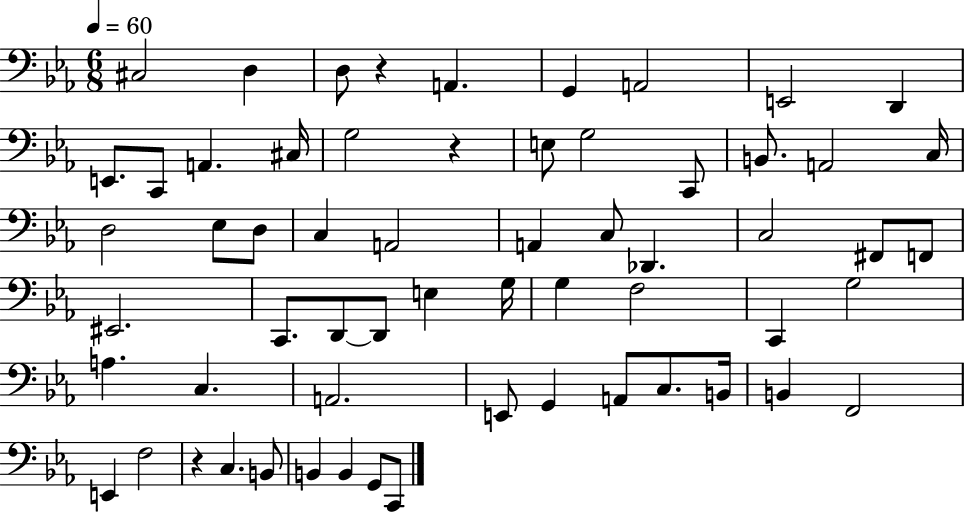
{
  \clef bass
  \numericTimeSignature
  \time 6/8
  \key ees \major
  \tempo 4 = 60
  cis2 d4 | d8 r4 a,4. | g,4 a,2 | e,2 d,4 | \break e,8. c,8 a,4. cis16 | g2 r4 | e8 g2 c,8 | b,8. a,2 c16 | \break d2 ees8 d8 | c4 a,2 | a,4 c8 des,4. | c2 fis,8 f,8 | \break eis,2. | c,8. d,8~ d,8 e4 g16 | g4 f2 | c,4 g2 | \break a4. c4. | a,2. | e,8 g,4 a,8 c8. b,16 | b,4 f,2 | \break e,4 f2 | r4 c4. b,8 | b,4 b,4 g,8 c,8 | \bar "|."
}